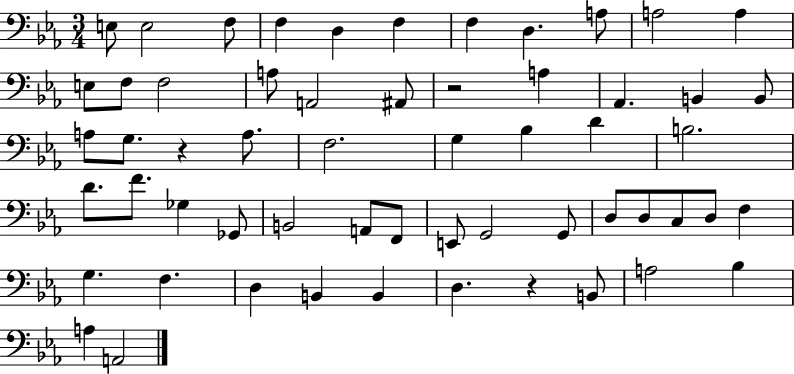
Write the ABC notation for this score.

X:1
T:
M:3/4
L:1/8
K:Eb clef=bass
=E, =E,4 F, | F,2 D,2 F,2 | F,2 D,3 =A, | =A,4 =A,2 |
=E, F, F,4 | =A, =A,,4 ^A,, | z4 =A,2 | A,,3 =B,,2 =B,, |
=A, G,3/2 z2 =A,3/2 | F,6 | G,2 B,2 D2 | =B,6 |
D3/2 F3/2 _G,2 _G,, | =B,,4 =A,, F,, | =E,, G,,4 G,, | D, D, C, D, F,2 |
G,3 F,3 | D,2 =B,,2 =B,,2 | D,3 z2 =B,, | =A,4 B,2 |
=A,2 =A,,4 |]